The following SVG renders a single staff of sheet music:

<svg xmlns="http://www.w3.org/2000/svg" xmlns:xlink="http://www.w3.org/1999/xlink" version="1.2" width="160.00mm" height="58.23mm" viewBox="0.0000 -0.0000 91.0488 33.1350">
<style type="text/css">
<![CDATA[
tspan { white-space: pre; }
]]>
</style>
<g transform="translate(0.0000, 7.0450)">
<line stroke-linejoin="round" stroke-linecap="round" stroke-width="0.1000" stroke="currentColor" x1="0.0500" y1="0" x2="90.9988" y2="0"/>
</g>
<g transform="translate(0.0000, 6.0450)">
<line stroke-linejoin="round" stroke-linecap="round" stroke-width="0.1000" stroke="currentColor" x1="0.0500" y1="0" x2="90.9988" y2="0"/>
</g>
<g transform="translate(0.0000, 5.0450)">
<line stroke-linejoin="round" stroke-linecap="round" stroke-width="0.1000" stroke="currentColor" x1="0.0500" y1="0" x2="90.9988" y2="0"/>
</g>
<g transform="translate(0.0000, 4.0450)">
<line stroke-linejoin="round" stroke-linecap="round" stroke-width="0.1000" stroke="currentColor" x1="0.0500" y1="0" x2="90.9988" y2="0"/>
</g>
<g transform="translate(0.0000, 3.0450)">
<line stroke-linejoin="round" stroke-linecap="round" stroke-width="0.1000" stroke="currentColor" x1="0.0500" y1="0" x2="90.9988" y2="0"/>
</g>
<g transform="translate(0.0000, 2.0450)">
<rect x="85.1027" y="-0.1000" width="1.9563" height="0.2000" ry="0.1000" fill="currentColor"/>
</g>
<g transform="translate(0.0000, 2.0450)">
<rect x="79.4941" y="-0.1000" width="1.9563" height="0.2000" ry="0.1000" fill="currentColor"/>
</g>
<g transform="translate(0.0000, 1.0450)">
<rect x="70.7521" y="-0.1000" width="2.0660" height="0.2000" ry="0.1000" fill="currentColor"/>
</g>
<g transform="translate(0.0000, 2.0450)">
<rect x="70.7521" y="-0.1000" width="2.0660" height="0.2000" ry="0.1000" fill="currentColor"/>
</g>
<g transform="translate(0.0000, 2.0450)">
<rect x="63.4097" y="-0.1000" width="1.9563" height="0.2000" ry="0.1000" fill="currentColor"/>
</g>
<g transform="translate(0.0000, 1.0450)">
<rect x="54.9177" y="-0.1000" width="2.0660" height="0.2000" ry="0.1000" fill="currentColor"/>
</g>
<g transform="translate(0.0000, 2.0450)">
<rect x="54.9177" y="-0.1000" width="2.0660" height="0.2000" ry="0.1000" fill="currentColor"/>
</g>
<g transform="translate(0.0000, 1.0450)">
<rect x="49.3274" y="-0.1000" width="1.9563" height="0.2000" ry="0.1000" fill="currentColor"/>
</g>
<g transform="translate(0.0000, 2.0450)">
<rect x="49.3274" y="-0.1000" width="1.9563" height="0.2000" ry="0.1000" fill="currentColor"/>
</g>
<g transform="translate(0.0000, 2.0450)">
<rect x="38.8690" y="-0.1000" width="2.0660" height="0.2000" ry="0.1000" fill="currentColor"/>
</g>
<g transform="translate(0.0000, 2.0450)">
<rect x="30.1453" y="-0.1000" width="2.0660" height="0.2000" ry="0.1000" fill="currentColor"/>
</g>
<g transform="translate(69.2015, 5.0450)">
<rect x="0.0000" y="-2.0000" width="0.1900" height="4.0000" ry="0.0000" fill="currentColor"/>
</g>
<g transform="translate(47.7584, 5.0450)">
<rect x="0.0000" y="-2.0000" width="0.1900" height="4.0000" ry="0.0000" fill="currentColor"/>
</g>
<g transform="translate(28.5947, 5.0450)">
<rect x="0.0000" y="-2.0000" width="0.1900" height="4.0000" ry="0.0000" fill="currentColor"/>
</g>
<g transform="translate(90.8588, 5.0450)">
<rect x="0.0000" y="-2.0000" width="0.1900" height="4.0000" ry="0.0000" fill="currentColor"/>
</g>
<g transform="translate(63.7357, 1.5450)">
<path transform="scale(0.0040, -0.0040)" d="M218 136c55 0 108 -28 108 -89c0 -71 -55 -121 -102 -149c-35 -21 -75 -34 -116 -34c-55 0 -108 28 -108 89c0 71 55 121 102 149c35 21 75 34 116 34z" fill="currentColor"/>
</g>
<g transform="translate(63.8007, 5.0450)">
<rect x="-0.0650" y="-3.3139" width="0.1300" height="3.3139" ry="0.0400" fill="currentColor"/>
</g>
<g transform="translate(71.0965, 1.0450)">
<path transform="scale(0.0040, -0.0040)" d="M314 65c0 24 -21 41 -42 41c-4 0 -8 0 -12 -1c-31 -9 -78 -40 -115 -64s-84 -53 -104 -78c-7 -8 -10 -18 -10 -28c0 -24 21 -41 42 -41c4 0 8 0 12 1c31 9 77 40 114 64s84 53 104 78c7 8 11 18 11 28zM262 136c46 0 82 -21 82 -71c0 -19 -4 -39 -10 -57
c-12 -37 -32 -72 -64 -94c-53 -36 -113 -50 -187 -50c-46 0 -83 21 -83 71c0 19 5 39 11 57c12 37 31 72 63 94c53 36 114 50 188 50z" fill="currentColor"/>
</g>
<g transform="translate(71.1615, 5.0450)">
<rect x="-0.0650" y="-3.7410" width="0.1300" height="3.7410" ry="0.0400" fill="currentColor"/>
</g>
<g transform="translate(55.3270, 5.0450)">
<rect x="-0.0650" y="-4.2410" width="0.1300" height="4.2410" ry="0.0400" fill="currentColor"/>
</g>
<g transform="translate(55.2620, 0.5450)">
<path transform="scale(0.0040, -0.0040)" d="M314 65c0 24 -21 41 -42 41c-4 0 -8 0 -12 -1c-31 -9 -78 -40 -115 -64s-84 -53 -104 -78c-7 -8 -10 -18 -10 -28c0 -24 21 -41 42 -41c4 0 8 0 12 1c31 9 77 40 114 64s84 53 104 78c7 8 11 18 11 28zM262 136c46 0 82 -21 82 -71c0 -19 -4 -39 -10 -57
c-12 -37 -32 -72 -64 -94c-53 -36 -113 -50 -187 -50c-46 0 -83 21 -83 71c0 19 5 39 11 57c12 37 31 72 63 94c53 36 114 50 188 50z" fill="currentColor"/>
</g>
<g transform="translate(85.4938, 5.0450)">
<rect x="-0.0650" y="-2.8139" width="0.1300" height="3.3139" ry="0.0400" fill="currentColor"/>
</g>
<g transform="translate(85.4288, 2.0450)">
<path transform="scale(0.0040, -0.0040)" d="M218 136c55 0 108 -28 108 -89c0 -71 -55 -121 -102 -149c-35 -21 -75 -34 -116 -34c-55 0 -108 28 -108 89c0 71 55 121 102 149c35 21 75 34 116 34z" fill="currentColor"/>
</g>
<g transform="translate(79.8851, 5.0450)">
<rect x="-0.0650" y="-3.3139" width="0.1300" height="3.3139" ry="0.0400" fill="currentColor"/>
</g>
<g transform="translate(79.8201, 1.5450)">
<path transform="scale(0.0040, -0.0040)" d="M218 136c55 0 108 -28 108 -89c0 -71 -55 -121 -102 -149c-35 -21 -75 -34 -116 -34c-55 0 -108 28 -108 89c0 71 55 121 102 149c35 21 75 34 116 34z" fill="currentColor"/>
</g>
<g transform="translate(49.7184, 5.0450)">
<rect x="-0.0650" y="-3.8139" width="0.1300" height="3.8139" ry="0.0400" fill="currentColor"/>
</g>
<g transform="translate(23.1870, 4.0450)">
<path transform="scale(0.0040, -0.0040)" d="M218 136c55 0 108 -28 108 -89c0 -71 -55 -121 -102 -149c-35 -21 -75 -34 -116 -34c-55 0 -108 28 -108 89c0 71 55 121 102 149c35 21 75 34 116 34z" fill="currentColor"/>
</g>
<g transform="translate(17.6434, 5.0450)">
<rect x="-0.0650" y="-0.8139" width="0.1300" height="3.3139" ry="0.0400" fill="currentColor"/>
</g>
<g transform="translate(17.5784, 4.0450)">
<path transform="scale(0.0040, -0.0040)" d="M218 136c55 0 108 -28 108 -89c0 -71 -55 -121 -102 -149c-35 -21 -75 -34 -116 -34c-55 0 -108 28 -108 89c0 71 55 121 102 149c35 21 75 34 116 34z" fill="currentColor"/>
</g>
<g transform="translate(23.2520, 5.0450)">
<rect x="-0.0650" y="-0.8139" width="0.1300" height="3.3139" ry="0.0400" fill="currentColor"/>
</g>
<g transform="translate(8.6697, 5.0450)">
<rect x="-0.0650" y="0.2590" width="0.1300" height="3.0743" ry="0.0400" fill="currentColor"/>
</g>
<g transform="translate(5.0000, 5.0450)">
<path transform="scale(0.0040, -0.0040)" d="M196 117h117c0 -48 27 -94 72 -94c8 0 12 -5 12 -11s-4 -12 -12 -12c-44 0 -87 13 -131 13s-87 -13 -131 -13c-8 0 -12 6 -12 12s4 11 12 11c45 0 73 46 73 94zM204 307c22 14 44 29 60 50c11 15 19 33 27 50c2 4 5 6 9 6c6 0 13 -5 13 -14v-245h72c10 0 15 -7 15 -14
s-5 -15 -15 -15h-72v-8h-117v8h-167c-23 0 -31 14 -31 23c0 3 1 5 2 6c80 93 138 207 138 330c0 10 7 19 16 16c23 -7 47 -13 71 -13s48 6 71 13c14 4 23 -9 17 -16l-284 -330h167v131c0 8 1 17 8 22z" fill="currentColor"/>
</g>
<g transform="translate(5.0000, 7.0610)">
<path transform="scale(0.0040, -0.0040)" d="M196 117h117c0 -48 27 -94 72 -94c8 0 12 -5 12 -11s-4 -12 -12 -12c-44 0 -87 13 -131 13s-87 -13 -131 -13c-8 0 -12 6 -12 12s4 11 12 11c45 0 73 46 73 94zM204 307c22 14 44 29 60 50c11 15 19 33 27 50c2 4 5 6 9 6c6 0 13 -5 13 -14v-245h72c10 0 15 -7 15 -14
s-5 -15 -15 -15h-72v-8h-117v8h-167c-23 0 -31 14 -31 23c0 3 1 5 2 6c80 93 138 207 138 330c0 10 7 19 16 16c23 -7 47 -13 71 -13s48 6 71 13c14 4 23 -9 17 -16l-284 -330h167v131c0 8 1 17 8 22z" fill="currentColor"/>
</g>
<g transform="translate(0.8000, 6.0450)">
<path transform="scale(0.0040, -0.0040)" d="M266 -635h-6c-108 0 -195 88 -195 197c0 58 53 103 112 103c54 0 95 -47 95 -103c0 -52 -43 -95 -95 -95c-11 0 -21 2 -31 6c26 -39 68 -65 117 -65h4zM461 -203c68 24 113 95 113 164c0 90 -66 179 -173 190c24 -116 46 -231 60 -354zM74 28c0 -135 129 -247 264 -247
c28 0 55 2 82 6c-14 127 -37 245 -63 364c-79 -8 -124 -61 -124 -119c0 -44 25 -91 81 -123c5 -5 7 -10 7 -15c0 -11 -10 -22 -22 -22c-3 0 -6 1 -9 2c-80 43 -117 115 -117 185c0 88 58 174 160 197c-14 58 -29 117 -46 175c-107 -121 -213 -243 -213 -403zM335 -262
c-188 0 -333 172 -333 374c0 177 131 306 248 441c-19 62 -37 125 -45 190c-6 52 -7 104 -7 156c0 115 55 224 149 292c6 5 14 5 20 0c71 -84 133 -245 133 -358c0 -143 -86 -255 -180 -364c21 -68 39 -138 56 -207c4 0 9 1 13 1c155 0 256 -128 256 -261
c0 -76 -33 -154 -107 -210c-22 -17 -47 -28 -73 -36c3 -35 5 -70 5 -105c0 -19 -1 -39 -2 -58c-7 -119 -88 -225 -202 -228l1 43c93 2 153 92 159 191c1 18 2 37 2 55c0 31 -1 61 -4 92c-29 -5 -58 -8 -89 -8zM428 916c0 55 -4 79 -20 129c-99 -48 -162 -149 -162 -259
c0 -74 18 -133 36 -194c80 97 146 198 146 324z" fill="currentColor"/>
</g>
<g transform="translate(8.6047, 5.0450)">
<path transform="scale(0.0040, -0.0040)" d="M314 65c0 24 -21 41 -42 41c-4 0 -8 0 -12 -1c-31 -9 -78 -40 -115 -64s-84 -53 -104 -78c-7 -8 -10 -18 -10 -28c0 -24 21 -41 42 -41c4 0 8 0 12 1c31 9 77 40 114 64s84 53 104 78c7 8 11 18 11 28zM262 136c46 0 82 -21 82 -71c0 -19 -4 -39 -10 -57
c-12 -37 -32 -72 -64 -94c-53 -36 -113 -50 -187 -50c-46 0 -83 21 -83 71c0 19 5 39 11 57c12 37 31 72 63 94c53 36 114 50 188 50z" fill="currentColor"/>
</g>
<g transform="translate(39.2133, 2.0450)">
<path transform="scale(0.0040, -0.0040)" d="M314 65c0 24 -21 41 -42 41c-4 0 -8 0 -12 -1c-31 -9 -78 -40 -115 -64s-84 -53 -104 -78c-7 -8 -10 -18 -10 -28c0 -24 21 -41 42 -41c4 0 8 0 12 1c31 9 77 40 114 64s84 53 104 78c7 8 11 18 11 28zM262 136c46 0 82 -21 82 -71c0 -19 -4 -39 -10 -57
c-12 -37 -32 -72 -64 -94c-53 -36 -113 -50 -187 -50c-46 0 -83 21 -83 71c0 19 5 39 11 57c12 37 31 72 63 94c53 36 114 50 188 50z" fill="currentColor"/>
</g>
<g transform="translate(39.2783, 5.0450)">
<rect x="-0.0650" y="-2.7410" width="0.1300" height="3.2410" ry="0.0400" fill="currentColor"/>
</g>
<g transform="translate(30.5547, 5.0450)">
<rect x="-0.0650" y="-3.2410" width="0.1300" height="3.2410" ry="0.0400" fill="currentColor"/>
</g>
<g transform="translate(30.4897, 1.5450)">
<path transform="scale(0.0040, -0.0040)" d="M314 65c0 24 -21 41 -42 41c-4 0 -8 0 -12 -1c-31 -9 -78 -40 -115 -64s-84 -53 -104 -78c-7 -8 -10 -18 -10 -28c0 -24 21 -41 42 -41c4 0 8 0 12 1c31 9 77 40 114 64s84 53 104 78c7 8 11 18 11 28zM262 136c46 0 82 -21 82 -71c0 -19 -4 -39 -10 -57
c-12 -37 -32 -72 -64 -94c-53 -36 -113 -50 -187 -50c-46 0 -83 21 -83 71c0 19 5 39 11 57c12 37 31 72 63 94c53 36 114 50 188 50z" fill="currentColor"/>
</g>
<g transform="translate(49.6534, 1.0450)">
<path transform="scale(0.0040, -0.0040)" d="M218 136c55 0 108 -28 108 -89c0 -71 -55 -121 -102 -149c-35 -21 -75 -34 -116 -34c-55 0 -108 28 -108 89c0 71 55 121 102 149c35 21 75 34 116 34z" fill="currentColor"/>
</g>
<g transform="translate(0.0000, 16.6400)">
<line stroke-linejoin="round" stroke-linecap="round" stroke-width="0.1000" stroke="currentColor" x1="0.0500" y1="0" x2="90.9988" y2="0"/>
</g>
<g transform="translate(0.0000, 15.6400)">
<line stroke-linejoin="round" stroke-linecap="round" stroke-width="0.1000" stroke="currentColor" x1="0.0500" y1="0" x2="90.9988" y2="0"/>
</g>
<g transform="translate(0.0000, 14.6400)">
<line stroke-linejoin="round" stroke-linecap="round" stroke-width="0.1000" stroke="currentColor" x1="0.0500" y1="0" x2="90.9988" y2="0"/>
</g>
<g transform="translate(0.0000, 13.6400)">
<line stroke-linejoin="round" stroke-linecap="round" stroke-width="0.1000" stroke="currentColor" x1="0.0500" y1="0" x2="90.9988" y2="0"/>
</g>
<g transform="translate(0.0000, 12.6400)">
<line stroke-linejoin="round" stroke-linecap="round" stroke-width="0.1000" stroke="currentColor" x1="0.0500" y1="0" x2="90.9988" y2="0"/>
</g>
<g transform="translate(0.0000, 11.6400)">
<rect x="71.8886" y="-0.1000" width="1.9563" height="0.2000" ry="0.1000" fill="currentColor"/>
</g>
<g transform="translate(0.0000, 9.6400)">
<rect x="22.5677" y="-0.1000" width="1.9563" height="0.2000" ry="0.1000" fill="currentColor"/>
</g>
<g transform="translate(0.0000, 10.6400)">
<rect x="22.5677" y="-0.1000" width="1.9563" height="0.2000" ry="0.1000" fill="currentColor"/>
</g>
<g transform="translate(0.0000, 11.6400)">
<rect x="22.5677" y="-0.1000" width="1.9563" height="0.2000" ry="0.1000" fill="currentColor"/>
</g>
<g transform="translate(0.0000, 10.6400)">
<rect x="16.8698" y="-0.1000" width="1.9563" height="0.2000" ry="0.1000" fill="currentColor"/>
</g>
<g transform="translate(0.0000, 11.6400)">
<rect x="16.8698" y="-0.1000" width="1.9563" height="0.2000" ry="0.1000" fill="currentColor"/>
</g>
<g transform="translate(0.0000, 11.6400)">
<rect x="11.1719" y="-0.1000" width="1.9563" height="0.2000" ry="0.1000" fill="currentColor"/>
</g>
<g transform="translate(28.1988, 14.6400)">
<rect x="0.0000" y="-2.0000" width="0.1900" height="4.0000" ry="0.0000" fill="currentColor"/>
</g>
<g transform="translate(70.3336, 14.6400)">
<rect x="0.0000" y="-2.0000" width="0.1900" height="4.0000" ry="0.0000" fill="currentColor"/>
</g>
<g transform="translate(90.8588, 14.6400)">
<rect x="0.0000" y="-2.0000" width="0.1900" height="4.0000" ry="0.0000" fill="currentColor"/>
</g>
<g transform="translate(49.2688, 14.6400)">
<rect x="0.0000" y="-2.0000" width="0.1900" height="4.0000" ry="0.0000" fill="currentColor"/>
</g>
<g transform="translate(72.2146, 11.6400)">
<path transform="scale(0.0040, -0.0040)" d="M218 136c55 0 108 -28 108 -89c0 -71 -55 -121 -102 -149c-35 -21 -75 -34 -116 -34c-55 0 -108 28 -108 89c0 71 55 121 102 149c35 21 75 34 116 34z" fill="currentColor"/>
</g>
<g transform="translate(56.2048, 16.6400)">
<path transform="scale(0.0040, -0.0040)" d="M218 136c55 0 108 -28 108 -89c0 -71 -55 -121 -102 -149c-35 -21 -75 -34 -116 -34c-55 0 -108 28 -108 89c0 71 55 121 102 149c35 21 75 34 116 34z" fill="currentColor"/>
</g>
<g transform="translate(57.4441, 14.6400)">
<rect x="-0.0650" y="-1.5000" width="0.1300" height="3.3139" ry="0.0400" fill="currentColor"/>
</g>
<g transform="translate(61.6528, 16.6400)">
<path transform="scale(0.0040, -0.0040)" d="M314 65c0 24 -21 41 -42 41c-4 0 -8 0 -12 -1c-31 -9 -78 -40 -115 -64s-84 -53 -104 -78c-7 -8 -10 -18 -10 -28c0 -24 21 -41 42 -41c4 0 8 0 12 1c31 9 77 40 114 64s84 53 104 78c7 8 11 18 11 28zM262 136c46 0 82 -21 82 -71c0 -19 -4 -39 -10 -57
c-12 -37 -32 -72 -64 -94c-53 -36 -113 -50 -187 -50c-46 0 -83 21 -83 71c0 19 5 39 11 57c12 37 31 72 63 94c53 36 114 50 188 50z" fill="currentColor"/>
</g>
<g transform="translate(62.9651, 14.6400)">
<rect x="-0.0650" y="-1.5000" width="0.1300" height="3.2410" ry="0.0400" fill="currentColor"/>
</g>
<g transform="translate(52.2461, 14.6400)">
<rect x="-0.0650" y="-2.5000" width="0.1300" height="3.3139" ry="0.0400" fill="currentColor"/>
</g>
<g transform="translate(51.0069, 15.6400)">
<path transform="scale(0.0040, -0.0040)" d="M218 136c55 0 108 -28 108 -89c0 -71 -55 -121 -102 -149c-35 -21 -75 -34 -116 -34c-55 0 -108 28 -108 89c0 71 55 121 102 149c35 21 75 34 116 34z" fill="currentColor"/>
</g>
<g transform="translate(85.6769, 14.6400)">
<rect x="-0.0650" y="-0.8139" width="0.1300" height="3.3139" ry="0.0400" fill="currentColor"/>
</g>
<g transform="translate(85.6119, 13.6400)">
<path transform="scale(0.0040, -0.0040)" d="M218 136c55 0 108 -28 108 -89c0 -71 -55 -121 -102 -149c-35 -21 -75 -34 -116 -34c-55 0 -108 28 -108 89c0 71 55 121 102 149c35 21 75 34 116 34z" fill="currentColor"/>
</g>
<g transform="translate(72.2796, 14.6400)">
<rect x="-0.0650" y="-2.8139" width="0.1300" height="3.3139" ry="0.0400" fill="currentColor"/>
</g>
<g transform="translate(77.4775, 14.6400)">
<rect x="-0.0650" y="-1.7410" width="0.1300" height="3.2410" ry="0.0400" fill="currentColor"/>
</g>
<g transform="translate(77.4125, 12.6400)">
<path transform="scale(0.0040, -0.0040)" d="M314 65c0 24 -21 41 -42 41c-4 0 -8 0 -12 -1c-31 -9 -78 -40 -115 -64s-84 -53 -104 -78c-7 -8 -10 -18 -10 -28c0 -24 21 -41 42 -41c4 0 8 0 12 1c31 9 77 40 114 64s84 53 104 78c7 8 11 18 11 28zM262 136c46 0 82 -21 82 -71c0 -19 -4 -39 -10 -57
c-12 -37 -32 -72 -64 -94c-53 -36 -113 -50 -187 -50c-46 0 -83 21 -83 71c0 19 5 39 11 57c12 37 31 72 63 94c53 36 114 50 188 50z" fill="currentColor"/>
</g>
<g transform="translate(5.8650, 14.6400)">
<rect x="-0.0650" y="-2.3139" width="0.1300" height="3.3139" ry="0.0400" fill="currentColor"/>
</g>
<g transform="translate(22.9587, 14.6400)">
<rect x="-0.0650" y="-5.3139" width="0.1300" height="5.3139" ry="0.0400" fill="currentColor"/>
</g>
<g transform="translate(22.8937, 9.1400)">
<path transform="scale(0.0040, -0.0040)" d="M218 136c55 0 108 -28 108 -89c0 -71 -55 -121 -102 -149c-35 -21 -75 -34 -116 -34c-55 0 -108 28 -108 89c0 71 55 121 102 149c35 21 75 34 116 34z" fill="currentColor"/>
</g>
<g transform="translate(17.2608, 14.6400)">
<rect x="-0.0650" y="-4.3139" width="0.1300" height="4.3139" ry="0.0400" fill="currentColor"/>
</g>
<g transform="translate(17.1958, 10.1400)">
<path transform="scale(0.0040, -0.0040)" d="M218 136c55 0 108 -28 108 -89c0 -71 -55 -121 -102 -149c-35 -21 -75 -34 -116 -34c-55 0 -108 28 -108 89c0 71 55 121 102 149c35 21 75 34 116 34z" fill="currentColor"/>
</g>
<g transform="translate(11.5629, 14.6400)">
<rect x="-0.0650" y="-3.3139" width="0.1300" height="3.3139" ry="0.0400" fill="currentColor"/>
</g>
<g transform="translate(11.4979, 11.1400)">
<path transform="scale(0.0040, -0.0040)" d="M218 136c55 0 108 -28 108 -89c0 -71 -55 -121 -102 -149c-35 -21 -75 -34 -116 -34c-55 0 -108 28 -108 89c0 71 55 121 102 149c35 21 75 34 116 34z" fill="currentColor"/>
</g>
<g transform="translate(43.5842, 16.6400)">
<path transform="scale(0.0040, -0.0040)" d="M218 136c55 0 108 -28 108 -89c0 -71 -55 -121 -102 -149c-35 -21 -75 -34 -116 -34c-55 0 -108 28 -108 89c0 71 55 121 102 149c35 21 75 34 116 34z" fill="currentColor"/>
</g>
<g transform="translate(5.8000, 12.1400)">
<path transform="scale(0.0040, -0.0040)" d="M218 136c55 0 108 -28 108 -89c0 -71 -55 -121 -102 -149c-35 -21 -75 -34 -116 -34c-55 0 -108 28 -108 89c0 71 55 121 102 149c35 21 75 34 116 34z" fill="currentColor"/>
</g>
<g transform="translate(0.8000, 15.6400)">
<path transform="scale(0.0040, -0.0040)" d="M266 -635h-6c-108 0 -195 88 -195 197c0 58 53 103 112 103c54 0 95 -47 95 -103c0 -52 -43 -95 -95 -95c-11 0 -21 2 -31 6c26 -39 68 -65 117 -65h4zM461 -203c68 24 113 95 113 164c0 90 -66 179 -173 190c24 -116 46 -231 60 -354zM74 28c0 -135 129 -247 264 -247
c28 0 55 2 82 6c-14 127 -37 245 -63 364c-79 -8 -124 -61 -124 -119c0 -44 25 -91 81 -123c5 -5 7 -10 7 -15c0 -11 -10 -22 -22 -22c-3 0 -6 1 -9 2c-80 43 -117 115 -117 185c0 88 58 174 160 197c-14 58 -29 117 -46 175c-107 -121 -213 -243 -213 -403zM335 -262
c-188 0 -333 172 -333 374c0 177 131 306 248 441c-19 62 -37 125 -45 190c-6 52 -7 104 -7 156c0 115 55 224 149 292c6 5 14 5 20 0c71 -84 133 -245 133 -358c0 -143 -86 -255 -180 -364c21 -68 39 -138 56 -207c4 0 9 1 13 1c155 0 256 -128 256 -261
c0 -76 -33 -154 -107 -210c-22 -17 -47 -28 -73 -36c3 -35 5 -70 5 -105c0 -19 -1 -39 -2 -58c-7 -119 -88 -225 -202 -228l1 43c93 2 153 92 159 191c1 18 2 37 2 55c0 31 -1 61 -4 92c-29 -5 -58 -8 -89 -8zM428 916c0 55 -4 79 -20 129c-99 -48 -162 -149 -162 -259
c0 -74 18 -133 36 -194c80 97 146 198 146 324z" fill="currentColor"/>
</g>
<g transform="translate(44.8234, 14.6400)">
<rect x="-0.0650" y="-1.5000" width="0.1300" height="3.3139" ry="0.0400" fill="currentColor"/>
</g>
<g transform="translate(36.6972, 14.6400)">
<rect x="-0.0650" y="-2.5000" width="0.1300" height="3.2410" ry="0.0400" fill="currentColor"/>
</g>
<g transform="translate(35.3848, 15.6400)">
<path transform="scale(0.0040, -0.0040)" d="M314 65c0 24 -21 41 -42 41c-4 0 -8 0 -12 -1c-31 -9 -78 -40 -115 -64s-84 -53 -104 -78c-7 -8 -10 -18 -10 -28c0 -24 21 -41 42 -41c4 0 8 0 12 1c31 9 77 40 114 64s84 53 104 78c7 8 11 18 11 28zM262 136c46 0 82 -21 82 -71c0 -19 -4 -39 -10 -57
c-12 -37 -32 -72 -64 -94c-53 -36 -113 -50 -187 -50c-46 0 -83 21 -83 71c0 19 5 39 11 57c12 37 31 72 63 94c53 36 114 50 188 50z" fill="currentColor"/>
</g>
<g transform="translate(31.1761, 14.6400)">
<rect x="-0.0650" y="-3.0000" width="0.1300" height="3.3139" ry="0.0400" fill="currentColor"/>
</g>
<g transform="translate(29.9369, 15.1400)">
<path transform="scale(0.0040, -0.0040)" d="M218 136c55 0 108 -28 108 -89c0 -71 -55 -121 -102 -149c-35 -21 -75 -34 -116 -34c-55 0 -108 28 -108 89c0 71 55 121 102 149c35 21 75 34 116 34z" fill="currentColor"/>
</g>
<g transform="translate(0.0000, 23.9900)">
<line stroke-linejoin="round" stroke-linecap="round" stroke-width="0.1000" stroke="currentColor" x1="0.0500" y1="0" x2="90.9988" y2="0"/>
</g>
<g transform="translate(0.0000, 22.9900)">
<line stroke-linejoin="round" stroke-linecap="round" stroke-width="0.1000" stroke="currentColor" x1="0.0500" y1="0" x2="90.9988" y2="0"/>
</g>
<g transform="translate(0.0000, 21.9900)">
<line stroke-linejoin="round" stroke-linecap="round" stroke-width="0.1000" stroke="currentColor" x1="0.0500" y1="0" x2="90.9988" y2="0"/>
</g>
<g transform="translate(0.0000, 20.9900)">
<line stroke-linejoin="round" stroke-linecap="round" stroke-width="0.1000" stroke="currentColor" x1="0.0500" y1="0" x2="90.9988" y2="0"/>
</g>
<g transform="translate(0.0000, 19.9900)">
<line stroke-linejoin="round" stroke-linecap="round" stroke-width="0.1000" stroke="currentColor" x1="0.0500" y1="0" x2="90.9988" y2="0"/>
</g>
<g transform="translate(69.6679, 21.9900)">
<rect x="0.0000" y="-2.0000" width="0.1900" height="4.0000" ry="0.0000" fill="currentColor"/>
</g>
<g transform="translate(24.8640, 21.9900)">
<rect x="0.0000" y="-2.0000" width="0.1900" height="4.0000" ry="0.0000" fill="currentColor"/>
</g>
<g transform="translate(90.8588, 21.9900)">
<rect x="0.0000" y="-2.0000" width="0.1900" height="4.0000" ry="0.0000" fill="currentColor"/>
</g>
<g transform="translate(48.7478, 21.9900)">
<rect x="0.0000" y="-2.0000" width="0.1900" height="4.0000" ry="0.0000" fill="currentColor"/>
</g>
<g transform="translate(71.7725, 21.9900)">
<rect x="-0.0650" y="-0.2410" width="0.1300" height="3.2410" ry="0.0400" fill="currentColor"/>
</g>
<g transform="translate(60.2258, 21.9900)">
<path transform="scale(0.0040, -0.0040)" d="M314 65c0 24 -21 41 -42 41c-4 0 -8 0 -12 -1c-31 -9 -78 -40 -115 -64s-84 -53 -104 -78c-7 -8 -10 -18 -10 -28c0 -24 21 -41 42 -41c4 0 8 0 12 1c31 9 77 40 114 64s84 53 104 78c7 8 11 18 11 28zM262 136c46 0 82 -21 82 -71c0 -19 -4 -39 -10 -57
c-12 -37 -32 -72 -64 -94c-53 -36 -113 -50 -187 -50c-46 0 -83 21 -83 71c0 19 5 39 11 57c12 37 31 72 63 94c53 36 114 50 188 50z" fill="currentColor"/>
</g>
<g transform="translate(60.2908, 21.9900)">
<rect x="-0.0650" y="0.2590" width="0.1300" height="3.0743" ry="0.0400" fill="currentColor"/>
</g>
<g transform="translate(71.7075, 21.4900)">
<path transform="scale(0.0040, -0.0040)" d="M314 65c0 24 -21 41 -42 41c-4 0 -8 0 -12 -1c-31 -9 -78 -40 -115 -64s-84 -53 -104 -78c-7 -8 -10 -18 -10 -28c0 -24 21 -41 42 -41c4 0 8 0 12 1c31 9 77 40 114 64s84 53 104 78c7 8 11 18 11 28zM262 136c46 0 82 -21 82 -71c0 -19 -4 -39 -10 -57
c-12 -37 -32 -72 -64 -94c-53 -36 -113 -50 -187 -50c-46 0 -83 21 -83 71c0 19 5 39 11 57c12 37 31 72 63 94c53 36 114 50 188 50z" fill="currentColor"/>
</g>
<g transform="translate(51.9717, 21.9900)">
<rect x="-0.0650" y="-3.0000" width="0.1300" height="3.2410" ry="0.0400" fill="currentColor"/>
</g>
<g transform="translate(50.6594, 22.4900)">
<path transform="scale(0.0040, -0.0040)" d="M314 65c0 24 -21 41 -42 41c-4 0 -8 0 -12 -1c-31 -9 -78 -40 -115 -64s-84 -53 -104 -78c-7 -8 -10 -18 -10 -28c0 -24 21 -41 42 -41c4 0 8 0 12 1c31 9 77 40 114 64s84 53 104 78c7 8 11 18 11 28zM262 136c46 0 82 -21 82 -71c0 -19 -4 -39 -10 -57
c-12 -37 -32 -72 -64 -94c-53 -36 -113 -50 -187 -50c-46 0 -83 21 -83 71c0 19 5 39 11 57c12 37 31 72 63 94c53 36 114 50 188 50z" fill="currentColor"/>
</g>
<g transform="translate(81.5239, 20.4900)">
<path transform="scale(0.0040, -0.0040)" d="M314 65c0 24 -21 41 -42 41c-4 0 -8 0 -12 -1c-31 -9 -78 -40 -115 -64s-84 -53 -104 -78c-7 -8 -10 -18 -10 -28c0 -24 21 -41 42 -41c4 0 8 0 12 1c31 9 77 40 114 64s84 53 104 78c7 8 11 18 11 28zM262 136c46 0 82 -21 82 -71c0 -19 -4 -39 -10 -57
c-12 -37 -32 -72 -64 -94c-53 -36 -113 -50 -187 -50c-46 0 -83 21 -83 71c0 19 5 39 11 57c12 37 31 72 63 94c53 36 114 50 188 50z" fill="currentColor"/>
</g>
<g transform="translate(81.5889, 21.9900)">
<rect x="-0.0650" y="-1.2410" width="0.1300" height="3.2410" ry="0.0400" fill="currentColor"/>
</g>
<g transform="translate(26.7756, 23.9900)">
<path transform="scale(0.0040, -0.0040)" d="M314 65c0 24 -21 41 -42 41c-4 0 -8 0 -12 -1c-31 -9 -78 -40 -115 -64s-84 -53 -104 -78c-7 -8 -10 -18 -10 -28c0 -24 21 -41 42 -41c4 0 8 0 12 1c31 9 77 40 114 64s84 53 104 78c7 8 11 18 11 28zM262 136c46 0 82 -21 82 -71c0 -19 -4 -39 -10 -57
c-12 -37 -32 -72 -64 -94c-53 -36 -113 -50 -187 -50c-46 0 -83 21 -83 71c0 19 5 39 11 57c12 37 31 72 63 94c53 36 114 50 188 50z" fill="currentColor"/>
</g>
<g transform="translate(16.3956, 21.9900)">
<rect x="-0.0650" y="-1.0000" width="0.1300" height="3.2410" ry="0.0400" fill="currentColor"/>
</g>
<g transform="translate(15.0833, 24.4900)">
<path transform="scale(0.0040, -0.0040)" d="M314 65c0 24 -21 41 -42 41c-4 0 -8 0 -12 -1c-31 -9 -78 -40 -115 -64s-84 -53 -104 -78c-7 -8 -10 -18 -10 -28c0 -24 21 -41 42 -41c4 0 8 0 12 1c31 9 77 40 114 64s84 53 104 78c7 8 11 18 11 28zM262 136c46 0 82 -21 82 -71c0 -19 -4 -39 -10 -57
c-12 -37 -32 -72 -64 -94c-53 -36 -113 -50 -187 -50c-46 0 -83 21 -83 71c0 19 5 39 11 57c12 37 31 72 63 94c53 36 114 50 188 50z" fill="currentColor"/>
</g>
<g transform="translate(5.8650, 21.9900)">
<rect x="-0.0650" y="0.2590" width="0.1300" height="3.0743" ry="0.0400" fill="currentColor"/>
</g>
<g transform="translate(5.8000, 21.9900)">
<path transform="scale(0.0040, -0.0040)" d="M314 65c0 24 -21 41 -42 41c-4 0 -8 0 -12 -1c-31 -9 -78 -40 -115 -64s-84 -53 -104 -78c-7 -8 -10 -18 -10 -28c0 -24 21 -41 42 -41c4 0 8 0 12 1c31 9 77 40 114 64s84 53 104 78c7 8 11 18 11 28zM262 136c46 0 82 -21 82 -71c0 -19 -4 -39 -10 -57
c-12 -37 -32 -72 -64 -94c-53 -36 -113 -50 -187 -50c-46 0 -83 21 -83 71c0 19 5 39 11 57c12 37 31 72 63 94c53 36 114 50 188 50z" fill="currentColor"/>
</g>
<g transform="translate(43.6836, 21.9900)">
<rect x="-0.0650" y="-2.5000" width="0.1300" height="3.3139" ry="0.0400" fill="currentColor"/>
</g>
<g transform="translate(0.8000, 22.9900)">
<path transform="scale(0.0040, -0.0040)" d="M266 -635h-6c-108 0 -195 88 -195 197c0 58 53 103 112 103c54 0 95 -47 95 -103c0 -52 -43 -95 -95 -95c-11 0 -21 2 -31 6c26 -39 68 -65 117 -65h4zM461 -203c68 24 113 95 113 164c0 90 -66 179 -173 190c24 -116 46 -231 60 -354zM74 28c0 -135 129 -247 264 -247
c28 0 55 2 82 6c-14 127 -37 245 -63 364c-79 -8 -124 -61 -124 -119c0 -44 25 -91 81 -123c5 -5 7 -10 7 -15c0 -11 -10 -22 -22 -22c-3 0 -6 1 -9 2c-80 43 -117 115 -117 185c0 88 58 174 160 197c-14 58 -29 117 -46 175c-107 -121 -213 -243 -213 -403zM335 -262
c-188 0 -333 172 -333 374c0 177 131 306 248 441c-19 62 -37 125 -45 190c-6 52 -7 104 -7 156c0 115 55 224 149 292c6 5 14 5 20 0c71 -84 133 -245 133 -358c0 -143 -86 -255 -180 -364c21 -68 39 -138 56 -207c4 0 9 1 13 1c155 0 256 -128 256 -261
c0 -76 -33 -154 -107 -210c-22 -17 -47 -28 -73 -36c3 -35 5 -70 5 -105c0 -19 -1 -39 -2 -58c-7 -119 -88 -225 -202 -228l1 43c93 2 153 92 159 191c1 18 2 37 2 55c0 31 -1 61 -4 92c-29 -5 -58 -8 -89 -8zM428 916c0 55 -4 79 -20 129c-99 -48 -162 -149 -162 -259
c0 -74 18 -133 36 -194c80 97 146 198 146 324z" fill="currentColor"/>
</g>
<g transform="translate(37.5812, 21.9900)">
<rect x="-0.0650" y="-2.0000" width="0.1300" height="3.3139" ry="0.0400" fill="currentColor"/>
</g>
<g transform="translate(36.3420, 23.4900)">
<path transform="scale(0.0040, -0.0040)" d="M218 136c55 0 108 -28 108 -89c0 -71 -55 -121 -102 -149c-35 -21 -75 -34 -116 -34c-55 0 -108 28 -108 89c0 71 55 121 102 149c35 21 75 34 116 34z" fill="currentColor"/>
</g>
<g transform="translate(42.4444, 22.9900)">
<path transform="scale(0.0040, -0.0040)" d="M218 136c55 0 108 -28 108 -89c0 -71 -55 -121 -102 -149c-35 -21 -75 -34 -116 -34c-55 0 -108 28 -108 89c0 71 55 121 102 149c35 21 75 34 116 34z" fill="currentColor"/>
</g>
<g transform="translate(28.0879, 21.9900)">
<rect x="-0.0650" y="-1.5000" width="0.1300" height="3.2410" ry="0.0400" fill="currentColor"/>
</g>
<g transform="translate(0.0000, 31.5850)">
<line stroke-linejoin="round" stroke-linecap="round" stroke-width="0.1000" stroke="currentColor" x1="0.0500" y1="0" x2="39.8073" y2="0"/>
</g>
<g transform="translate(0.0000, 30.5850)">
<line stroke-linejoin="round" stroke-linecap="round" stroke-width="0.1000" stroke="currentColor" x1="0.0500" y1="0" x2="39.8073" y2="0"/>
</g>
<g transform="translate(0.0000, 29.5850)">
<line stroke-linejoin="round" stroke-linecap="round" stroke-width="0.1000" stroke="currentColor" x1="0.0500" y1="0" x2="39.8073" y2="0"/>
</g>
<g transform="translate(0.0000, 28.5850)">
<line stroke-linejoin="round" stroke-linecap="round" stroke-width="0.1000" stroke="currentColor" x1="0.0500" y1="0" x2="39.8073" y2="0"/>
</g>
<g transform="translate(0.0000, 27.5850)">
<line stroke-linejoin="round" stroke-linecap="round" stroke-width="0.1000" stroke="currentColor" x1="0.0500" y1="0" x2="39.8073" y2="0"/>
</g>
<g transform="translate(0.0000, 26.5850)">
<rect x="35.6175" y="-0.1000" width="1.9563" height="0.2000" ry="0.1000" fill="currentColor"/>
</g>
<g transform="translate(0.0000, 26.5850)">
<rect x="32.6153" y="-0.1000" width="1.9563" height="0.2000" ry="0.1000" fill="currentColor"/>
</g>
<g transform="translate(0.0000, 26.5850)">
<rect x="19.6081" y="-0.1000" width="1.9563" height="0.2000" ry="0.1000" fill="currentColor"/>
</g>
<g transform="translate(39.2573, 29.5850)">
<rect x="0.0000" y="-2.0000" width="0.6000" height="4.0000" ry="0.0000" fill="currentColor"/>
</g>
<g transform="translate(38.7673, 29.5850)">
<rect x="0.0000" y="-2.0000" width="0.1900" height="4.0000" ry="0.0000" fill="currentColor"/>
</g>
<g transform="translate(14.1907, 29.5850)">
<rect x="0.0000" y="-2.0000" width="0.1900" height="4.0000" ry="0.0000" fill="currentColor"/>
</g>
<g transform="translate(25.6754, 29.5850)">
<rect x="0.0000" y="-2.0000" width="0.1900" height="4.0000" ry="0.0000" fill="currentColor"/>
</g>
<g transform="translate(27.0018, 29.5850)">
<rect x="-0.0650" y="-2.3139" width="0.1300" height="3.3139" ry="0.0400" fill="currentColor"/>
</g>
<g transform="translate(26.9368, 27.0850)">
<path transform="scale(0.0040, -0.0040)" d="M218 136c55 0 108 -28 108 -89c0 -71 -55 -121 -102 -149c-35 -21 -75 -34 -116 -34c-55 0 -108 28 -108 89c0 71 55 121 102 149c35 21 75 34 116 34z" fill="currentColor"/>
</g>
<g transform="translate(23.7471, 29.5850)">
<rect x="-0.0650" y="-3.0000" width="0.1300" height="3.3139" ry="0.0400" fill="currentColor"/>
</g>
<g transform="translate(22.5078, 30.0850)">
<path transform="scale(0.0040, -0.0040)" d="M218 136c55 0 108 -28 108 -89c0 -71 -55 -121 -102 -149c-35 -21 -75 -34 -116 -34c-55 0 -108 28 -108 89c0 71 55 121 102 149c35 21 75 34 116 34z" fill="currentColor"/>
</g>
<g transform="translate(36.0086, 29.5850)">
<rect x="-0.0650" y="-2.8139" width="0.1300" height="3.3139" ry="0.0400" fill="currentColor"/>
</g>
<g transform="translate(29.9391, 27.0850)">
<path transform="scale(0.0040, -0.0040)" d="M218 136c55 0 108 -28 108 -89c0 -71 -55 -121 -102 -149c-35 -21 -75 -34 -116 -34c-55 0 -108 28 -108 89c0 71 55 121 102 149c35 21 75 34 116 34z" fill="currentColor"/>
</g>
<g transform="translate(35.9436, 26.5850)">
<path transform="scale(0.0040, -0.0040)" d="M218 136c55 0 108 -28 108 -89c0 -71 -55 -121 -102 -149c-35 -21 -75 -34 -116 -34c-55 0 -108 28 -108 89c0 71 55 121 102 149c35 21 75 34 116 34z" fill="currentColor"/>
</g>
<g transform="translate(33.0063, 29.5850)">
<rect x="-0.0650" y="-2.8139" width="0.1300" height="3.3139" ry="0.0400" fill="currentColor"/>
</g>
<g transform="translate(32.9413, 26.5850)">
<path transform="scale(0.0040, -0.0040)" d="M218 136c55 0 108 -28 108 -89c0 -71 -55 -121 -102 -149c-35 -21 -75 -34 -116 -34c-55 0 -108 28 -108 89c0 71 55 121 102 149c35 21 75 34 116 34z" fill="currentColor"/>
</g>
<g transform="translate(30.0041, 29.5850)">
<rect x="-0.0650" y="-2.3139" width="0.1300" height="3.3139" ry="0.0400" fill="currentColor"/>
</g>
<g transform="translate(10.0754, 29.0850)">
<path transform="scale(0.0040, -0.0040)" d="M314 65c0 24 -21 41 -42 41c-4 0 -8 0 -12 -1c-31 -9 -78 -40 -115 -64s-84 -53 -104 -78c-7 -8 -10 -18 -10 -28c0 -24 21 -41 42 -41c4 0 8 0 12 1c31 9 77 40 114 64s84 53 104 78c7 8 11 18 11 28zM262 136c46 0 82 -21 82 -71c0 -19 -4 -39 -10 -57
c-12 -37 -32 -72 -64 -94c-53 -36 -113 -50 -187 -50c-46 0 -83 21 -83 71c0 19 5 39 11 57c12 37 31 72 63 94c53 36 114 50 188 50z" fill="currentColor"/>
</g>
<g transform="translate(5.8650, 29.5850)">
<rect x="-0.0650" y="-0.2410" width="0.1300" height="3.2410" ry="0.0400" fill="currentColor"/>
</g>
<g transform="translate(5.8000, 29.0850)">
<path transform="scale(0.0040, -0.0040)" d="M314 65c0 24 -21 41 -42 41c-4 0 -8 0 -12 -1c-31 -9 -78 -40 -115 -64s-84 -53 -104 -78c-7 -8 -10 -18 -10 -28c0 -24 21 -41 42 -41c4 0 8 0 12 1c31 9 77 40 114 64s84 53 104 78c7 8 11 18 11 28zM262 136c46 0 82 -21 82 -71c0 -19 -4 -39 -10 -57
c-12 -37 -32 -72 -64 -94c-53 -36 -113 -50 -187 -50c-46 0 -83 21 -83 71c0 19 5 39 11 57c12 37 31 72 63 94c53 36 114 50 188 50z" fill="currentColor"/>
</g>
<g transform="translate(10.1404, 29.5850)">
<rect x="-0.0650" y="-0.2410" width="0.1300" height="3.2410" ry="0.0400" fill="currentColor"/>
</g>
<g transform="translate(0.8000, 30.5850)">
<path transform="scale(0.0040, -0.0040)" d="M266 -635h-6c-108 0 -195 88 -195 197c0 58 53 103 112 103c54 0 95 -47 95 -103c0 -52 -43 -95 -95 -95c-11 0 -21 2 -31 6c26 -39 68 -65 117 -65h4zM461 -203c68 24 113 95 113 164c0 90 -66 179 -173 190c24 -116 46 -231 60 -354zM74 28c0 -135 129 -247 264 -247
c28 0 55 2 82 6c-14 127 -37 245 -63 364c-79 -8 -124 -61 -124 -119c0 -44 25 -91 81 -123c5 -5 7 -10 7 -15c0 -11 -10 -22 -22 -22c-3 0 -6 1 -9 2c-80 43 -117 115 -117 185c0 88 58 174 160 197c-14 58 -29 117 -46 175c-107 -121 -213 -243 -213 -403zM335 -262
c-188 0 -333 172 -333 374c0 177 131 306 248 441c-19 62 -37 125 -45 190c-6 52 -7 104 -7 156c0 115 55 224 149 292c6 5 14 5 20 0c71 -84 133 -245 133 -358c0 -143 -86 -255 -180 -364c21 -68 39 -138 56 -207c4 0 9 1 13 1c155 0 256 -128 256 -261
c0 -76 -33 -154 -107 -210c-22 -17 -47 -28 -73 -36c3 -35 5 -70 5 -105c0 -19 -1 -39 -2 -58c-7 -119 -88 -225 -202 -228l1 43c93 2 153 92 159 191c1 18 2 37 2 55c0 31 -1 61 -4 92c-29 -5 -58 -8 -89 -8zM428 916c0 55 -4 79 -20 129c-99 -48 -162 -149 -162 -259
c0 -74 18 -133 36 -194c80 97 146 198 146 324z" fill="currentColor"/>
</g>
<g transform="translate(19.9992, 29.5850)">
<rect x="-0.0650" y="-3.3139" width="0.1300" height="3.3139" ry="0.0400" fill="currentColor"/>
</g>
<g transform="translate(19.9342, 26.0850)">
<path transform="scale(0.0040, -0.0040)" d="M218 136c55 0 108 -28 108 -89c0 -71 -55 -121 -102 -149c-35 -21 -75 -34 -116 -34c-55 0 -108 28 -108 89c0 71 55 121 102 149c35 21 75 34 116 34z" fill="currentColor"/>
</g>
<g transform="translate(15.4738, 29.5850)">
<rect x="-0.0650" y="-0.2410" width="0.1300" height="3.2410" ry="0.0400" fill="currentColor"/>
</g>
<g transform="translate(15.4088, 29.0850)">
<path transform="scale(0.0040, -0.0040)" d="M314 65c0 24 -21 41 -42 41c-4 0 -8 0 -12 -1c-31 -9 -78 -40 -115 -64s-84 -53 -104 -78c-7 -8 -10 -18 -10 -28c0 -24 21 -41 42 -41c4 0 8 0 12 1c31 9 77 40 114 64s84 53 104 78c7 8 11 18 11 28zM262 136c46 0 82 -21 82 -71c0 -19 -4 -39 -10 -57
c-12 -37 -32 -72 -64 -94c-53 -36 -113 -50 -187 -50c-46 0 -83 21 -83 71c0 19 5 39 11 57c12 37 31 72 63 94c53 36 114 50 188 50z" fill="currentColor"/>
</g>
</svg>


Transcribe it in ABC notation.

X:1
T:
M:4/4
L:1/8
K:C
B4 d2 d2 | b4 a4 | c'2 d'4 b2 | c'4 b2 a2 |
g2 b2 d'2 f'2 | A2 G4 E2 | G2 E2 E4 | a2 f4 d2 |
B4 D4 | E4 F2 G2 | A4 B4 | c4 e4 |
c4 c4 | c4 b2 A2 | g2 g2 a2 a2 |]